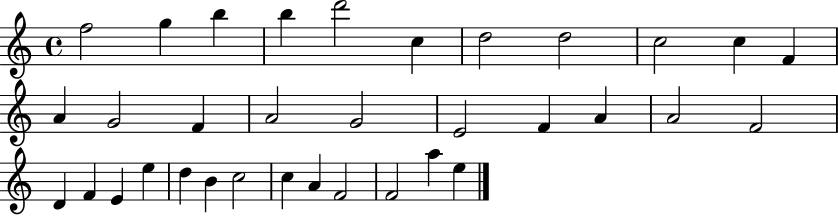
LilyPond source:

{
  \clef treble
  \time 4/4
  \defaultTimeSignature
  \key c \major
  f''2 g''4 b''4 | b''4 d'''2 c''4 | d''2 d''2 | c''2 c''4 f'4 | \break a'4 g'2 f'4 | a'2 g'2 | e'2 f'4 a'4 | a'2 f'2 | \break d'4 f'4 e'4 e''4 | d''4 b'4 c''2 | c''4 a'4 f'2 | f'2 a''4 e''4 | \break \bar "|."
}